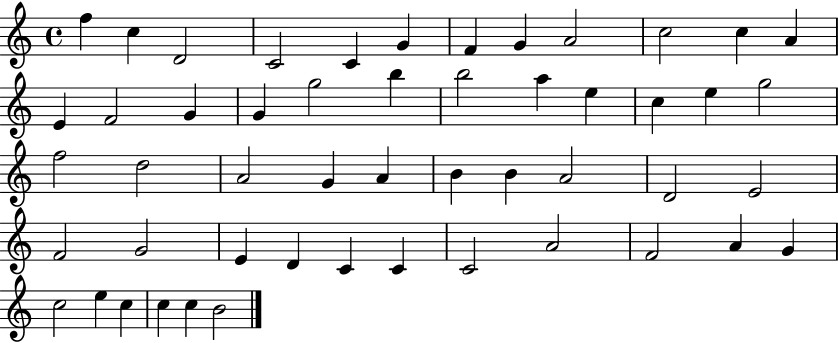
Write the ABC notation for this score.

X:1
T:
M:C
L:1/8
K:C
f2 c2 D4 | C4 C2 G2 | F2 G2 A4 | c4 c2 A2 |
E2 F4 G2 | G2 g4 b2 | b4 a2 e2 | c2 e2 g4 |
f4 d4 | A4 G2 A2 | B2 B2 A4 | D4 E4 |
F4 G4 | E2 D2 C2 C2 | C4 A4 | F4 A2 G2 |
c4 e2 c2 | c2 c2 B4 |]